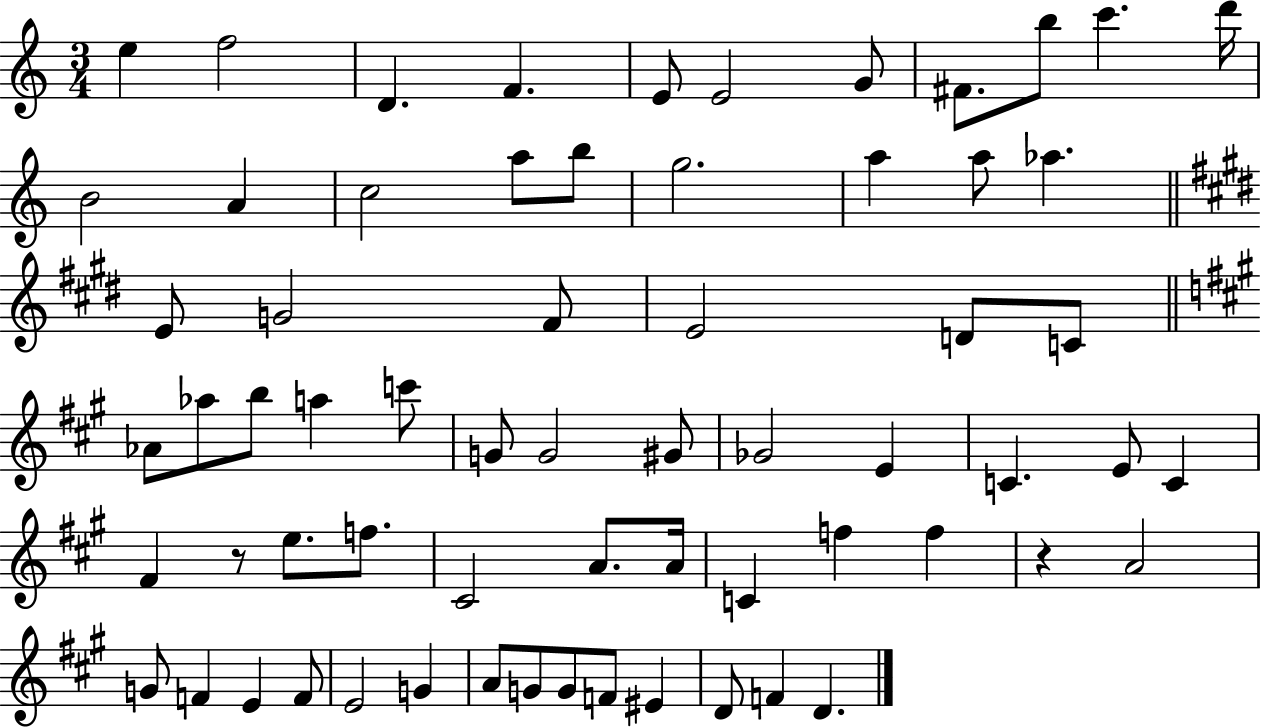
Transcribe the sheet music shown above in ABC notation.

X:1
T:
M:3/4
L:1/8
K:C
e2 f4 | D3 F3 | E E4 G | ^F3/2 b c'3 d'/2 |
B4 A2 | c4 a b | g6 | a2 a _a3 ||
K:E
E =G4 F | E4 =D =C ||
K:A
_A _a b =a2 =c' | =G =G4 ^G | _G4 E2 | =C3 E =C2 |
F2 z e3/2 =f3/2 | C4 A3/2 A/2 | =C2 =f2 =f2 | z2 A4 |
=G =F2 E2 =F | E4 =G2 | A =G =G =F ^E2 | D =F2 D3 |]